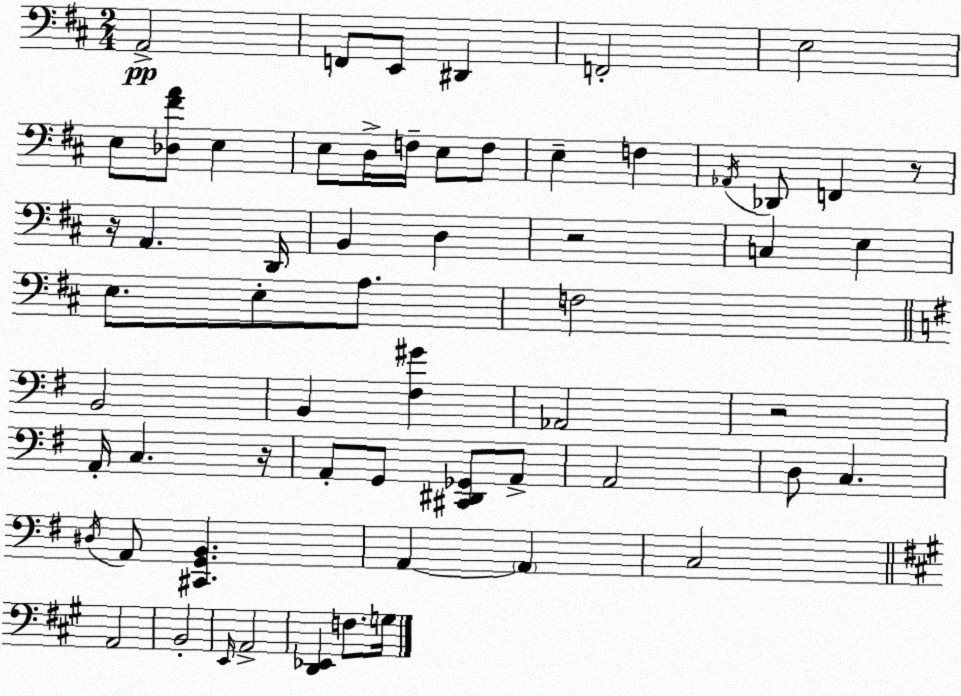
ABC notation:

X:1
T:
M:2/4
L:1/8
K:D clef=bass
!pp!!accent!A,,4 | =F,, E,, ^D,,2 | .=F,,4 | E,4 |
E, [_D,FA] E,2 | E, !accent!D,/2 !tenuto!=F,/2 E, =F, | !tenuto!E,2 =F,2 | {/_A,,/2} _D,, =F,,2 z |
z/2 A,,3 D,,/2 | B,,2 D,2 | z4 | =C,2 E,2 |
E,3/2 .E, A,3/2 | =F,4 ||
K:Em clef=bass
B,,4 | B,,2 [F,^G]2 | _A,,4 | z4 |
.A,,/2 C,3 z/2 | .A,, G,, [^C,,^D,,_G,,] !accent!A,, | A,,4 | D, C,3 |
{/^D,/2} A,, [^C,,G,,B,,]3 | A,,2- A,,2 | C,4 ||
K:A clef=bass
A,,4 | .B,,4 | {E,,/2} !accent!A,,4 | [D,,_E,,]2 =F,3/2 =G,/2 |]